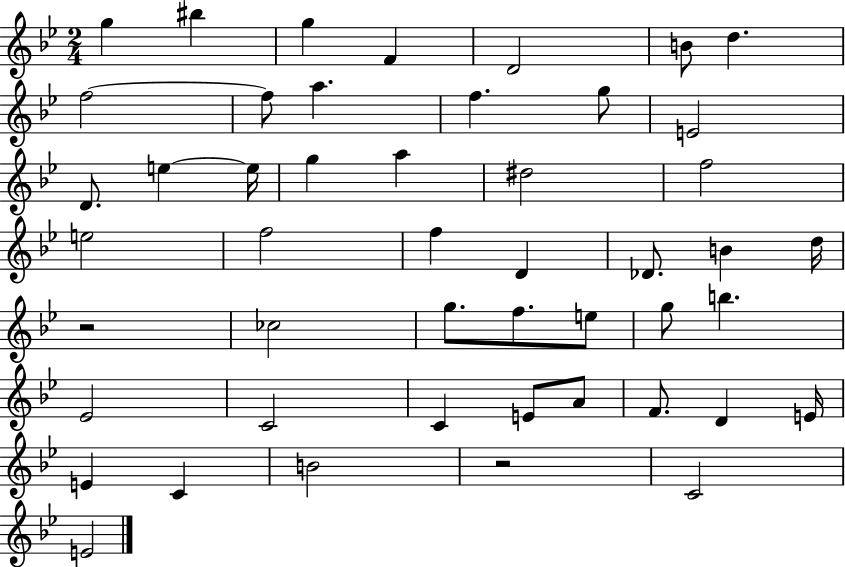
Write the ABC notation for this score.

X:1
T:
M:2/4
L:1/8
K:Bb
g2 ^b2 | g2 F2 | D4 | =B d3 |
f4- | f a3 | f3 g | =E4 |
D3/2 =e2- =e/2 | g2 a2 | ^d4 | f4 |
=e4 | f4 | f2 D2 | _D3/2 =B2 =d/2 |
z4 | _c4 | g3/2 f3/2 =e | g =b3 |
E4 | C4 | C2 =E A | F3/2 D2 =E/2 |
=E2 C2 | =B4 | z4 | C4 |
=E4 |]